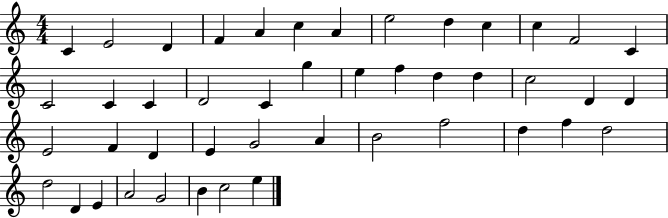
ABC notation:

X:1
T:
M:4/4
L:1/8
K:C
C2 E4 D2 | F2 A2 c2 A2 | e4 d2 c2 | c2 F4 C2 |
C4 C2 C2 | D4 C2 g2 | e2 f2 d2 d2 | c4 D2 D2 |
E4 F2 D2 | E2 G4 A2 | B4 f4 | d2 f2 d4 |
d4 D2 E2 | A4 G4 | B2 c4 e2 |]